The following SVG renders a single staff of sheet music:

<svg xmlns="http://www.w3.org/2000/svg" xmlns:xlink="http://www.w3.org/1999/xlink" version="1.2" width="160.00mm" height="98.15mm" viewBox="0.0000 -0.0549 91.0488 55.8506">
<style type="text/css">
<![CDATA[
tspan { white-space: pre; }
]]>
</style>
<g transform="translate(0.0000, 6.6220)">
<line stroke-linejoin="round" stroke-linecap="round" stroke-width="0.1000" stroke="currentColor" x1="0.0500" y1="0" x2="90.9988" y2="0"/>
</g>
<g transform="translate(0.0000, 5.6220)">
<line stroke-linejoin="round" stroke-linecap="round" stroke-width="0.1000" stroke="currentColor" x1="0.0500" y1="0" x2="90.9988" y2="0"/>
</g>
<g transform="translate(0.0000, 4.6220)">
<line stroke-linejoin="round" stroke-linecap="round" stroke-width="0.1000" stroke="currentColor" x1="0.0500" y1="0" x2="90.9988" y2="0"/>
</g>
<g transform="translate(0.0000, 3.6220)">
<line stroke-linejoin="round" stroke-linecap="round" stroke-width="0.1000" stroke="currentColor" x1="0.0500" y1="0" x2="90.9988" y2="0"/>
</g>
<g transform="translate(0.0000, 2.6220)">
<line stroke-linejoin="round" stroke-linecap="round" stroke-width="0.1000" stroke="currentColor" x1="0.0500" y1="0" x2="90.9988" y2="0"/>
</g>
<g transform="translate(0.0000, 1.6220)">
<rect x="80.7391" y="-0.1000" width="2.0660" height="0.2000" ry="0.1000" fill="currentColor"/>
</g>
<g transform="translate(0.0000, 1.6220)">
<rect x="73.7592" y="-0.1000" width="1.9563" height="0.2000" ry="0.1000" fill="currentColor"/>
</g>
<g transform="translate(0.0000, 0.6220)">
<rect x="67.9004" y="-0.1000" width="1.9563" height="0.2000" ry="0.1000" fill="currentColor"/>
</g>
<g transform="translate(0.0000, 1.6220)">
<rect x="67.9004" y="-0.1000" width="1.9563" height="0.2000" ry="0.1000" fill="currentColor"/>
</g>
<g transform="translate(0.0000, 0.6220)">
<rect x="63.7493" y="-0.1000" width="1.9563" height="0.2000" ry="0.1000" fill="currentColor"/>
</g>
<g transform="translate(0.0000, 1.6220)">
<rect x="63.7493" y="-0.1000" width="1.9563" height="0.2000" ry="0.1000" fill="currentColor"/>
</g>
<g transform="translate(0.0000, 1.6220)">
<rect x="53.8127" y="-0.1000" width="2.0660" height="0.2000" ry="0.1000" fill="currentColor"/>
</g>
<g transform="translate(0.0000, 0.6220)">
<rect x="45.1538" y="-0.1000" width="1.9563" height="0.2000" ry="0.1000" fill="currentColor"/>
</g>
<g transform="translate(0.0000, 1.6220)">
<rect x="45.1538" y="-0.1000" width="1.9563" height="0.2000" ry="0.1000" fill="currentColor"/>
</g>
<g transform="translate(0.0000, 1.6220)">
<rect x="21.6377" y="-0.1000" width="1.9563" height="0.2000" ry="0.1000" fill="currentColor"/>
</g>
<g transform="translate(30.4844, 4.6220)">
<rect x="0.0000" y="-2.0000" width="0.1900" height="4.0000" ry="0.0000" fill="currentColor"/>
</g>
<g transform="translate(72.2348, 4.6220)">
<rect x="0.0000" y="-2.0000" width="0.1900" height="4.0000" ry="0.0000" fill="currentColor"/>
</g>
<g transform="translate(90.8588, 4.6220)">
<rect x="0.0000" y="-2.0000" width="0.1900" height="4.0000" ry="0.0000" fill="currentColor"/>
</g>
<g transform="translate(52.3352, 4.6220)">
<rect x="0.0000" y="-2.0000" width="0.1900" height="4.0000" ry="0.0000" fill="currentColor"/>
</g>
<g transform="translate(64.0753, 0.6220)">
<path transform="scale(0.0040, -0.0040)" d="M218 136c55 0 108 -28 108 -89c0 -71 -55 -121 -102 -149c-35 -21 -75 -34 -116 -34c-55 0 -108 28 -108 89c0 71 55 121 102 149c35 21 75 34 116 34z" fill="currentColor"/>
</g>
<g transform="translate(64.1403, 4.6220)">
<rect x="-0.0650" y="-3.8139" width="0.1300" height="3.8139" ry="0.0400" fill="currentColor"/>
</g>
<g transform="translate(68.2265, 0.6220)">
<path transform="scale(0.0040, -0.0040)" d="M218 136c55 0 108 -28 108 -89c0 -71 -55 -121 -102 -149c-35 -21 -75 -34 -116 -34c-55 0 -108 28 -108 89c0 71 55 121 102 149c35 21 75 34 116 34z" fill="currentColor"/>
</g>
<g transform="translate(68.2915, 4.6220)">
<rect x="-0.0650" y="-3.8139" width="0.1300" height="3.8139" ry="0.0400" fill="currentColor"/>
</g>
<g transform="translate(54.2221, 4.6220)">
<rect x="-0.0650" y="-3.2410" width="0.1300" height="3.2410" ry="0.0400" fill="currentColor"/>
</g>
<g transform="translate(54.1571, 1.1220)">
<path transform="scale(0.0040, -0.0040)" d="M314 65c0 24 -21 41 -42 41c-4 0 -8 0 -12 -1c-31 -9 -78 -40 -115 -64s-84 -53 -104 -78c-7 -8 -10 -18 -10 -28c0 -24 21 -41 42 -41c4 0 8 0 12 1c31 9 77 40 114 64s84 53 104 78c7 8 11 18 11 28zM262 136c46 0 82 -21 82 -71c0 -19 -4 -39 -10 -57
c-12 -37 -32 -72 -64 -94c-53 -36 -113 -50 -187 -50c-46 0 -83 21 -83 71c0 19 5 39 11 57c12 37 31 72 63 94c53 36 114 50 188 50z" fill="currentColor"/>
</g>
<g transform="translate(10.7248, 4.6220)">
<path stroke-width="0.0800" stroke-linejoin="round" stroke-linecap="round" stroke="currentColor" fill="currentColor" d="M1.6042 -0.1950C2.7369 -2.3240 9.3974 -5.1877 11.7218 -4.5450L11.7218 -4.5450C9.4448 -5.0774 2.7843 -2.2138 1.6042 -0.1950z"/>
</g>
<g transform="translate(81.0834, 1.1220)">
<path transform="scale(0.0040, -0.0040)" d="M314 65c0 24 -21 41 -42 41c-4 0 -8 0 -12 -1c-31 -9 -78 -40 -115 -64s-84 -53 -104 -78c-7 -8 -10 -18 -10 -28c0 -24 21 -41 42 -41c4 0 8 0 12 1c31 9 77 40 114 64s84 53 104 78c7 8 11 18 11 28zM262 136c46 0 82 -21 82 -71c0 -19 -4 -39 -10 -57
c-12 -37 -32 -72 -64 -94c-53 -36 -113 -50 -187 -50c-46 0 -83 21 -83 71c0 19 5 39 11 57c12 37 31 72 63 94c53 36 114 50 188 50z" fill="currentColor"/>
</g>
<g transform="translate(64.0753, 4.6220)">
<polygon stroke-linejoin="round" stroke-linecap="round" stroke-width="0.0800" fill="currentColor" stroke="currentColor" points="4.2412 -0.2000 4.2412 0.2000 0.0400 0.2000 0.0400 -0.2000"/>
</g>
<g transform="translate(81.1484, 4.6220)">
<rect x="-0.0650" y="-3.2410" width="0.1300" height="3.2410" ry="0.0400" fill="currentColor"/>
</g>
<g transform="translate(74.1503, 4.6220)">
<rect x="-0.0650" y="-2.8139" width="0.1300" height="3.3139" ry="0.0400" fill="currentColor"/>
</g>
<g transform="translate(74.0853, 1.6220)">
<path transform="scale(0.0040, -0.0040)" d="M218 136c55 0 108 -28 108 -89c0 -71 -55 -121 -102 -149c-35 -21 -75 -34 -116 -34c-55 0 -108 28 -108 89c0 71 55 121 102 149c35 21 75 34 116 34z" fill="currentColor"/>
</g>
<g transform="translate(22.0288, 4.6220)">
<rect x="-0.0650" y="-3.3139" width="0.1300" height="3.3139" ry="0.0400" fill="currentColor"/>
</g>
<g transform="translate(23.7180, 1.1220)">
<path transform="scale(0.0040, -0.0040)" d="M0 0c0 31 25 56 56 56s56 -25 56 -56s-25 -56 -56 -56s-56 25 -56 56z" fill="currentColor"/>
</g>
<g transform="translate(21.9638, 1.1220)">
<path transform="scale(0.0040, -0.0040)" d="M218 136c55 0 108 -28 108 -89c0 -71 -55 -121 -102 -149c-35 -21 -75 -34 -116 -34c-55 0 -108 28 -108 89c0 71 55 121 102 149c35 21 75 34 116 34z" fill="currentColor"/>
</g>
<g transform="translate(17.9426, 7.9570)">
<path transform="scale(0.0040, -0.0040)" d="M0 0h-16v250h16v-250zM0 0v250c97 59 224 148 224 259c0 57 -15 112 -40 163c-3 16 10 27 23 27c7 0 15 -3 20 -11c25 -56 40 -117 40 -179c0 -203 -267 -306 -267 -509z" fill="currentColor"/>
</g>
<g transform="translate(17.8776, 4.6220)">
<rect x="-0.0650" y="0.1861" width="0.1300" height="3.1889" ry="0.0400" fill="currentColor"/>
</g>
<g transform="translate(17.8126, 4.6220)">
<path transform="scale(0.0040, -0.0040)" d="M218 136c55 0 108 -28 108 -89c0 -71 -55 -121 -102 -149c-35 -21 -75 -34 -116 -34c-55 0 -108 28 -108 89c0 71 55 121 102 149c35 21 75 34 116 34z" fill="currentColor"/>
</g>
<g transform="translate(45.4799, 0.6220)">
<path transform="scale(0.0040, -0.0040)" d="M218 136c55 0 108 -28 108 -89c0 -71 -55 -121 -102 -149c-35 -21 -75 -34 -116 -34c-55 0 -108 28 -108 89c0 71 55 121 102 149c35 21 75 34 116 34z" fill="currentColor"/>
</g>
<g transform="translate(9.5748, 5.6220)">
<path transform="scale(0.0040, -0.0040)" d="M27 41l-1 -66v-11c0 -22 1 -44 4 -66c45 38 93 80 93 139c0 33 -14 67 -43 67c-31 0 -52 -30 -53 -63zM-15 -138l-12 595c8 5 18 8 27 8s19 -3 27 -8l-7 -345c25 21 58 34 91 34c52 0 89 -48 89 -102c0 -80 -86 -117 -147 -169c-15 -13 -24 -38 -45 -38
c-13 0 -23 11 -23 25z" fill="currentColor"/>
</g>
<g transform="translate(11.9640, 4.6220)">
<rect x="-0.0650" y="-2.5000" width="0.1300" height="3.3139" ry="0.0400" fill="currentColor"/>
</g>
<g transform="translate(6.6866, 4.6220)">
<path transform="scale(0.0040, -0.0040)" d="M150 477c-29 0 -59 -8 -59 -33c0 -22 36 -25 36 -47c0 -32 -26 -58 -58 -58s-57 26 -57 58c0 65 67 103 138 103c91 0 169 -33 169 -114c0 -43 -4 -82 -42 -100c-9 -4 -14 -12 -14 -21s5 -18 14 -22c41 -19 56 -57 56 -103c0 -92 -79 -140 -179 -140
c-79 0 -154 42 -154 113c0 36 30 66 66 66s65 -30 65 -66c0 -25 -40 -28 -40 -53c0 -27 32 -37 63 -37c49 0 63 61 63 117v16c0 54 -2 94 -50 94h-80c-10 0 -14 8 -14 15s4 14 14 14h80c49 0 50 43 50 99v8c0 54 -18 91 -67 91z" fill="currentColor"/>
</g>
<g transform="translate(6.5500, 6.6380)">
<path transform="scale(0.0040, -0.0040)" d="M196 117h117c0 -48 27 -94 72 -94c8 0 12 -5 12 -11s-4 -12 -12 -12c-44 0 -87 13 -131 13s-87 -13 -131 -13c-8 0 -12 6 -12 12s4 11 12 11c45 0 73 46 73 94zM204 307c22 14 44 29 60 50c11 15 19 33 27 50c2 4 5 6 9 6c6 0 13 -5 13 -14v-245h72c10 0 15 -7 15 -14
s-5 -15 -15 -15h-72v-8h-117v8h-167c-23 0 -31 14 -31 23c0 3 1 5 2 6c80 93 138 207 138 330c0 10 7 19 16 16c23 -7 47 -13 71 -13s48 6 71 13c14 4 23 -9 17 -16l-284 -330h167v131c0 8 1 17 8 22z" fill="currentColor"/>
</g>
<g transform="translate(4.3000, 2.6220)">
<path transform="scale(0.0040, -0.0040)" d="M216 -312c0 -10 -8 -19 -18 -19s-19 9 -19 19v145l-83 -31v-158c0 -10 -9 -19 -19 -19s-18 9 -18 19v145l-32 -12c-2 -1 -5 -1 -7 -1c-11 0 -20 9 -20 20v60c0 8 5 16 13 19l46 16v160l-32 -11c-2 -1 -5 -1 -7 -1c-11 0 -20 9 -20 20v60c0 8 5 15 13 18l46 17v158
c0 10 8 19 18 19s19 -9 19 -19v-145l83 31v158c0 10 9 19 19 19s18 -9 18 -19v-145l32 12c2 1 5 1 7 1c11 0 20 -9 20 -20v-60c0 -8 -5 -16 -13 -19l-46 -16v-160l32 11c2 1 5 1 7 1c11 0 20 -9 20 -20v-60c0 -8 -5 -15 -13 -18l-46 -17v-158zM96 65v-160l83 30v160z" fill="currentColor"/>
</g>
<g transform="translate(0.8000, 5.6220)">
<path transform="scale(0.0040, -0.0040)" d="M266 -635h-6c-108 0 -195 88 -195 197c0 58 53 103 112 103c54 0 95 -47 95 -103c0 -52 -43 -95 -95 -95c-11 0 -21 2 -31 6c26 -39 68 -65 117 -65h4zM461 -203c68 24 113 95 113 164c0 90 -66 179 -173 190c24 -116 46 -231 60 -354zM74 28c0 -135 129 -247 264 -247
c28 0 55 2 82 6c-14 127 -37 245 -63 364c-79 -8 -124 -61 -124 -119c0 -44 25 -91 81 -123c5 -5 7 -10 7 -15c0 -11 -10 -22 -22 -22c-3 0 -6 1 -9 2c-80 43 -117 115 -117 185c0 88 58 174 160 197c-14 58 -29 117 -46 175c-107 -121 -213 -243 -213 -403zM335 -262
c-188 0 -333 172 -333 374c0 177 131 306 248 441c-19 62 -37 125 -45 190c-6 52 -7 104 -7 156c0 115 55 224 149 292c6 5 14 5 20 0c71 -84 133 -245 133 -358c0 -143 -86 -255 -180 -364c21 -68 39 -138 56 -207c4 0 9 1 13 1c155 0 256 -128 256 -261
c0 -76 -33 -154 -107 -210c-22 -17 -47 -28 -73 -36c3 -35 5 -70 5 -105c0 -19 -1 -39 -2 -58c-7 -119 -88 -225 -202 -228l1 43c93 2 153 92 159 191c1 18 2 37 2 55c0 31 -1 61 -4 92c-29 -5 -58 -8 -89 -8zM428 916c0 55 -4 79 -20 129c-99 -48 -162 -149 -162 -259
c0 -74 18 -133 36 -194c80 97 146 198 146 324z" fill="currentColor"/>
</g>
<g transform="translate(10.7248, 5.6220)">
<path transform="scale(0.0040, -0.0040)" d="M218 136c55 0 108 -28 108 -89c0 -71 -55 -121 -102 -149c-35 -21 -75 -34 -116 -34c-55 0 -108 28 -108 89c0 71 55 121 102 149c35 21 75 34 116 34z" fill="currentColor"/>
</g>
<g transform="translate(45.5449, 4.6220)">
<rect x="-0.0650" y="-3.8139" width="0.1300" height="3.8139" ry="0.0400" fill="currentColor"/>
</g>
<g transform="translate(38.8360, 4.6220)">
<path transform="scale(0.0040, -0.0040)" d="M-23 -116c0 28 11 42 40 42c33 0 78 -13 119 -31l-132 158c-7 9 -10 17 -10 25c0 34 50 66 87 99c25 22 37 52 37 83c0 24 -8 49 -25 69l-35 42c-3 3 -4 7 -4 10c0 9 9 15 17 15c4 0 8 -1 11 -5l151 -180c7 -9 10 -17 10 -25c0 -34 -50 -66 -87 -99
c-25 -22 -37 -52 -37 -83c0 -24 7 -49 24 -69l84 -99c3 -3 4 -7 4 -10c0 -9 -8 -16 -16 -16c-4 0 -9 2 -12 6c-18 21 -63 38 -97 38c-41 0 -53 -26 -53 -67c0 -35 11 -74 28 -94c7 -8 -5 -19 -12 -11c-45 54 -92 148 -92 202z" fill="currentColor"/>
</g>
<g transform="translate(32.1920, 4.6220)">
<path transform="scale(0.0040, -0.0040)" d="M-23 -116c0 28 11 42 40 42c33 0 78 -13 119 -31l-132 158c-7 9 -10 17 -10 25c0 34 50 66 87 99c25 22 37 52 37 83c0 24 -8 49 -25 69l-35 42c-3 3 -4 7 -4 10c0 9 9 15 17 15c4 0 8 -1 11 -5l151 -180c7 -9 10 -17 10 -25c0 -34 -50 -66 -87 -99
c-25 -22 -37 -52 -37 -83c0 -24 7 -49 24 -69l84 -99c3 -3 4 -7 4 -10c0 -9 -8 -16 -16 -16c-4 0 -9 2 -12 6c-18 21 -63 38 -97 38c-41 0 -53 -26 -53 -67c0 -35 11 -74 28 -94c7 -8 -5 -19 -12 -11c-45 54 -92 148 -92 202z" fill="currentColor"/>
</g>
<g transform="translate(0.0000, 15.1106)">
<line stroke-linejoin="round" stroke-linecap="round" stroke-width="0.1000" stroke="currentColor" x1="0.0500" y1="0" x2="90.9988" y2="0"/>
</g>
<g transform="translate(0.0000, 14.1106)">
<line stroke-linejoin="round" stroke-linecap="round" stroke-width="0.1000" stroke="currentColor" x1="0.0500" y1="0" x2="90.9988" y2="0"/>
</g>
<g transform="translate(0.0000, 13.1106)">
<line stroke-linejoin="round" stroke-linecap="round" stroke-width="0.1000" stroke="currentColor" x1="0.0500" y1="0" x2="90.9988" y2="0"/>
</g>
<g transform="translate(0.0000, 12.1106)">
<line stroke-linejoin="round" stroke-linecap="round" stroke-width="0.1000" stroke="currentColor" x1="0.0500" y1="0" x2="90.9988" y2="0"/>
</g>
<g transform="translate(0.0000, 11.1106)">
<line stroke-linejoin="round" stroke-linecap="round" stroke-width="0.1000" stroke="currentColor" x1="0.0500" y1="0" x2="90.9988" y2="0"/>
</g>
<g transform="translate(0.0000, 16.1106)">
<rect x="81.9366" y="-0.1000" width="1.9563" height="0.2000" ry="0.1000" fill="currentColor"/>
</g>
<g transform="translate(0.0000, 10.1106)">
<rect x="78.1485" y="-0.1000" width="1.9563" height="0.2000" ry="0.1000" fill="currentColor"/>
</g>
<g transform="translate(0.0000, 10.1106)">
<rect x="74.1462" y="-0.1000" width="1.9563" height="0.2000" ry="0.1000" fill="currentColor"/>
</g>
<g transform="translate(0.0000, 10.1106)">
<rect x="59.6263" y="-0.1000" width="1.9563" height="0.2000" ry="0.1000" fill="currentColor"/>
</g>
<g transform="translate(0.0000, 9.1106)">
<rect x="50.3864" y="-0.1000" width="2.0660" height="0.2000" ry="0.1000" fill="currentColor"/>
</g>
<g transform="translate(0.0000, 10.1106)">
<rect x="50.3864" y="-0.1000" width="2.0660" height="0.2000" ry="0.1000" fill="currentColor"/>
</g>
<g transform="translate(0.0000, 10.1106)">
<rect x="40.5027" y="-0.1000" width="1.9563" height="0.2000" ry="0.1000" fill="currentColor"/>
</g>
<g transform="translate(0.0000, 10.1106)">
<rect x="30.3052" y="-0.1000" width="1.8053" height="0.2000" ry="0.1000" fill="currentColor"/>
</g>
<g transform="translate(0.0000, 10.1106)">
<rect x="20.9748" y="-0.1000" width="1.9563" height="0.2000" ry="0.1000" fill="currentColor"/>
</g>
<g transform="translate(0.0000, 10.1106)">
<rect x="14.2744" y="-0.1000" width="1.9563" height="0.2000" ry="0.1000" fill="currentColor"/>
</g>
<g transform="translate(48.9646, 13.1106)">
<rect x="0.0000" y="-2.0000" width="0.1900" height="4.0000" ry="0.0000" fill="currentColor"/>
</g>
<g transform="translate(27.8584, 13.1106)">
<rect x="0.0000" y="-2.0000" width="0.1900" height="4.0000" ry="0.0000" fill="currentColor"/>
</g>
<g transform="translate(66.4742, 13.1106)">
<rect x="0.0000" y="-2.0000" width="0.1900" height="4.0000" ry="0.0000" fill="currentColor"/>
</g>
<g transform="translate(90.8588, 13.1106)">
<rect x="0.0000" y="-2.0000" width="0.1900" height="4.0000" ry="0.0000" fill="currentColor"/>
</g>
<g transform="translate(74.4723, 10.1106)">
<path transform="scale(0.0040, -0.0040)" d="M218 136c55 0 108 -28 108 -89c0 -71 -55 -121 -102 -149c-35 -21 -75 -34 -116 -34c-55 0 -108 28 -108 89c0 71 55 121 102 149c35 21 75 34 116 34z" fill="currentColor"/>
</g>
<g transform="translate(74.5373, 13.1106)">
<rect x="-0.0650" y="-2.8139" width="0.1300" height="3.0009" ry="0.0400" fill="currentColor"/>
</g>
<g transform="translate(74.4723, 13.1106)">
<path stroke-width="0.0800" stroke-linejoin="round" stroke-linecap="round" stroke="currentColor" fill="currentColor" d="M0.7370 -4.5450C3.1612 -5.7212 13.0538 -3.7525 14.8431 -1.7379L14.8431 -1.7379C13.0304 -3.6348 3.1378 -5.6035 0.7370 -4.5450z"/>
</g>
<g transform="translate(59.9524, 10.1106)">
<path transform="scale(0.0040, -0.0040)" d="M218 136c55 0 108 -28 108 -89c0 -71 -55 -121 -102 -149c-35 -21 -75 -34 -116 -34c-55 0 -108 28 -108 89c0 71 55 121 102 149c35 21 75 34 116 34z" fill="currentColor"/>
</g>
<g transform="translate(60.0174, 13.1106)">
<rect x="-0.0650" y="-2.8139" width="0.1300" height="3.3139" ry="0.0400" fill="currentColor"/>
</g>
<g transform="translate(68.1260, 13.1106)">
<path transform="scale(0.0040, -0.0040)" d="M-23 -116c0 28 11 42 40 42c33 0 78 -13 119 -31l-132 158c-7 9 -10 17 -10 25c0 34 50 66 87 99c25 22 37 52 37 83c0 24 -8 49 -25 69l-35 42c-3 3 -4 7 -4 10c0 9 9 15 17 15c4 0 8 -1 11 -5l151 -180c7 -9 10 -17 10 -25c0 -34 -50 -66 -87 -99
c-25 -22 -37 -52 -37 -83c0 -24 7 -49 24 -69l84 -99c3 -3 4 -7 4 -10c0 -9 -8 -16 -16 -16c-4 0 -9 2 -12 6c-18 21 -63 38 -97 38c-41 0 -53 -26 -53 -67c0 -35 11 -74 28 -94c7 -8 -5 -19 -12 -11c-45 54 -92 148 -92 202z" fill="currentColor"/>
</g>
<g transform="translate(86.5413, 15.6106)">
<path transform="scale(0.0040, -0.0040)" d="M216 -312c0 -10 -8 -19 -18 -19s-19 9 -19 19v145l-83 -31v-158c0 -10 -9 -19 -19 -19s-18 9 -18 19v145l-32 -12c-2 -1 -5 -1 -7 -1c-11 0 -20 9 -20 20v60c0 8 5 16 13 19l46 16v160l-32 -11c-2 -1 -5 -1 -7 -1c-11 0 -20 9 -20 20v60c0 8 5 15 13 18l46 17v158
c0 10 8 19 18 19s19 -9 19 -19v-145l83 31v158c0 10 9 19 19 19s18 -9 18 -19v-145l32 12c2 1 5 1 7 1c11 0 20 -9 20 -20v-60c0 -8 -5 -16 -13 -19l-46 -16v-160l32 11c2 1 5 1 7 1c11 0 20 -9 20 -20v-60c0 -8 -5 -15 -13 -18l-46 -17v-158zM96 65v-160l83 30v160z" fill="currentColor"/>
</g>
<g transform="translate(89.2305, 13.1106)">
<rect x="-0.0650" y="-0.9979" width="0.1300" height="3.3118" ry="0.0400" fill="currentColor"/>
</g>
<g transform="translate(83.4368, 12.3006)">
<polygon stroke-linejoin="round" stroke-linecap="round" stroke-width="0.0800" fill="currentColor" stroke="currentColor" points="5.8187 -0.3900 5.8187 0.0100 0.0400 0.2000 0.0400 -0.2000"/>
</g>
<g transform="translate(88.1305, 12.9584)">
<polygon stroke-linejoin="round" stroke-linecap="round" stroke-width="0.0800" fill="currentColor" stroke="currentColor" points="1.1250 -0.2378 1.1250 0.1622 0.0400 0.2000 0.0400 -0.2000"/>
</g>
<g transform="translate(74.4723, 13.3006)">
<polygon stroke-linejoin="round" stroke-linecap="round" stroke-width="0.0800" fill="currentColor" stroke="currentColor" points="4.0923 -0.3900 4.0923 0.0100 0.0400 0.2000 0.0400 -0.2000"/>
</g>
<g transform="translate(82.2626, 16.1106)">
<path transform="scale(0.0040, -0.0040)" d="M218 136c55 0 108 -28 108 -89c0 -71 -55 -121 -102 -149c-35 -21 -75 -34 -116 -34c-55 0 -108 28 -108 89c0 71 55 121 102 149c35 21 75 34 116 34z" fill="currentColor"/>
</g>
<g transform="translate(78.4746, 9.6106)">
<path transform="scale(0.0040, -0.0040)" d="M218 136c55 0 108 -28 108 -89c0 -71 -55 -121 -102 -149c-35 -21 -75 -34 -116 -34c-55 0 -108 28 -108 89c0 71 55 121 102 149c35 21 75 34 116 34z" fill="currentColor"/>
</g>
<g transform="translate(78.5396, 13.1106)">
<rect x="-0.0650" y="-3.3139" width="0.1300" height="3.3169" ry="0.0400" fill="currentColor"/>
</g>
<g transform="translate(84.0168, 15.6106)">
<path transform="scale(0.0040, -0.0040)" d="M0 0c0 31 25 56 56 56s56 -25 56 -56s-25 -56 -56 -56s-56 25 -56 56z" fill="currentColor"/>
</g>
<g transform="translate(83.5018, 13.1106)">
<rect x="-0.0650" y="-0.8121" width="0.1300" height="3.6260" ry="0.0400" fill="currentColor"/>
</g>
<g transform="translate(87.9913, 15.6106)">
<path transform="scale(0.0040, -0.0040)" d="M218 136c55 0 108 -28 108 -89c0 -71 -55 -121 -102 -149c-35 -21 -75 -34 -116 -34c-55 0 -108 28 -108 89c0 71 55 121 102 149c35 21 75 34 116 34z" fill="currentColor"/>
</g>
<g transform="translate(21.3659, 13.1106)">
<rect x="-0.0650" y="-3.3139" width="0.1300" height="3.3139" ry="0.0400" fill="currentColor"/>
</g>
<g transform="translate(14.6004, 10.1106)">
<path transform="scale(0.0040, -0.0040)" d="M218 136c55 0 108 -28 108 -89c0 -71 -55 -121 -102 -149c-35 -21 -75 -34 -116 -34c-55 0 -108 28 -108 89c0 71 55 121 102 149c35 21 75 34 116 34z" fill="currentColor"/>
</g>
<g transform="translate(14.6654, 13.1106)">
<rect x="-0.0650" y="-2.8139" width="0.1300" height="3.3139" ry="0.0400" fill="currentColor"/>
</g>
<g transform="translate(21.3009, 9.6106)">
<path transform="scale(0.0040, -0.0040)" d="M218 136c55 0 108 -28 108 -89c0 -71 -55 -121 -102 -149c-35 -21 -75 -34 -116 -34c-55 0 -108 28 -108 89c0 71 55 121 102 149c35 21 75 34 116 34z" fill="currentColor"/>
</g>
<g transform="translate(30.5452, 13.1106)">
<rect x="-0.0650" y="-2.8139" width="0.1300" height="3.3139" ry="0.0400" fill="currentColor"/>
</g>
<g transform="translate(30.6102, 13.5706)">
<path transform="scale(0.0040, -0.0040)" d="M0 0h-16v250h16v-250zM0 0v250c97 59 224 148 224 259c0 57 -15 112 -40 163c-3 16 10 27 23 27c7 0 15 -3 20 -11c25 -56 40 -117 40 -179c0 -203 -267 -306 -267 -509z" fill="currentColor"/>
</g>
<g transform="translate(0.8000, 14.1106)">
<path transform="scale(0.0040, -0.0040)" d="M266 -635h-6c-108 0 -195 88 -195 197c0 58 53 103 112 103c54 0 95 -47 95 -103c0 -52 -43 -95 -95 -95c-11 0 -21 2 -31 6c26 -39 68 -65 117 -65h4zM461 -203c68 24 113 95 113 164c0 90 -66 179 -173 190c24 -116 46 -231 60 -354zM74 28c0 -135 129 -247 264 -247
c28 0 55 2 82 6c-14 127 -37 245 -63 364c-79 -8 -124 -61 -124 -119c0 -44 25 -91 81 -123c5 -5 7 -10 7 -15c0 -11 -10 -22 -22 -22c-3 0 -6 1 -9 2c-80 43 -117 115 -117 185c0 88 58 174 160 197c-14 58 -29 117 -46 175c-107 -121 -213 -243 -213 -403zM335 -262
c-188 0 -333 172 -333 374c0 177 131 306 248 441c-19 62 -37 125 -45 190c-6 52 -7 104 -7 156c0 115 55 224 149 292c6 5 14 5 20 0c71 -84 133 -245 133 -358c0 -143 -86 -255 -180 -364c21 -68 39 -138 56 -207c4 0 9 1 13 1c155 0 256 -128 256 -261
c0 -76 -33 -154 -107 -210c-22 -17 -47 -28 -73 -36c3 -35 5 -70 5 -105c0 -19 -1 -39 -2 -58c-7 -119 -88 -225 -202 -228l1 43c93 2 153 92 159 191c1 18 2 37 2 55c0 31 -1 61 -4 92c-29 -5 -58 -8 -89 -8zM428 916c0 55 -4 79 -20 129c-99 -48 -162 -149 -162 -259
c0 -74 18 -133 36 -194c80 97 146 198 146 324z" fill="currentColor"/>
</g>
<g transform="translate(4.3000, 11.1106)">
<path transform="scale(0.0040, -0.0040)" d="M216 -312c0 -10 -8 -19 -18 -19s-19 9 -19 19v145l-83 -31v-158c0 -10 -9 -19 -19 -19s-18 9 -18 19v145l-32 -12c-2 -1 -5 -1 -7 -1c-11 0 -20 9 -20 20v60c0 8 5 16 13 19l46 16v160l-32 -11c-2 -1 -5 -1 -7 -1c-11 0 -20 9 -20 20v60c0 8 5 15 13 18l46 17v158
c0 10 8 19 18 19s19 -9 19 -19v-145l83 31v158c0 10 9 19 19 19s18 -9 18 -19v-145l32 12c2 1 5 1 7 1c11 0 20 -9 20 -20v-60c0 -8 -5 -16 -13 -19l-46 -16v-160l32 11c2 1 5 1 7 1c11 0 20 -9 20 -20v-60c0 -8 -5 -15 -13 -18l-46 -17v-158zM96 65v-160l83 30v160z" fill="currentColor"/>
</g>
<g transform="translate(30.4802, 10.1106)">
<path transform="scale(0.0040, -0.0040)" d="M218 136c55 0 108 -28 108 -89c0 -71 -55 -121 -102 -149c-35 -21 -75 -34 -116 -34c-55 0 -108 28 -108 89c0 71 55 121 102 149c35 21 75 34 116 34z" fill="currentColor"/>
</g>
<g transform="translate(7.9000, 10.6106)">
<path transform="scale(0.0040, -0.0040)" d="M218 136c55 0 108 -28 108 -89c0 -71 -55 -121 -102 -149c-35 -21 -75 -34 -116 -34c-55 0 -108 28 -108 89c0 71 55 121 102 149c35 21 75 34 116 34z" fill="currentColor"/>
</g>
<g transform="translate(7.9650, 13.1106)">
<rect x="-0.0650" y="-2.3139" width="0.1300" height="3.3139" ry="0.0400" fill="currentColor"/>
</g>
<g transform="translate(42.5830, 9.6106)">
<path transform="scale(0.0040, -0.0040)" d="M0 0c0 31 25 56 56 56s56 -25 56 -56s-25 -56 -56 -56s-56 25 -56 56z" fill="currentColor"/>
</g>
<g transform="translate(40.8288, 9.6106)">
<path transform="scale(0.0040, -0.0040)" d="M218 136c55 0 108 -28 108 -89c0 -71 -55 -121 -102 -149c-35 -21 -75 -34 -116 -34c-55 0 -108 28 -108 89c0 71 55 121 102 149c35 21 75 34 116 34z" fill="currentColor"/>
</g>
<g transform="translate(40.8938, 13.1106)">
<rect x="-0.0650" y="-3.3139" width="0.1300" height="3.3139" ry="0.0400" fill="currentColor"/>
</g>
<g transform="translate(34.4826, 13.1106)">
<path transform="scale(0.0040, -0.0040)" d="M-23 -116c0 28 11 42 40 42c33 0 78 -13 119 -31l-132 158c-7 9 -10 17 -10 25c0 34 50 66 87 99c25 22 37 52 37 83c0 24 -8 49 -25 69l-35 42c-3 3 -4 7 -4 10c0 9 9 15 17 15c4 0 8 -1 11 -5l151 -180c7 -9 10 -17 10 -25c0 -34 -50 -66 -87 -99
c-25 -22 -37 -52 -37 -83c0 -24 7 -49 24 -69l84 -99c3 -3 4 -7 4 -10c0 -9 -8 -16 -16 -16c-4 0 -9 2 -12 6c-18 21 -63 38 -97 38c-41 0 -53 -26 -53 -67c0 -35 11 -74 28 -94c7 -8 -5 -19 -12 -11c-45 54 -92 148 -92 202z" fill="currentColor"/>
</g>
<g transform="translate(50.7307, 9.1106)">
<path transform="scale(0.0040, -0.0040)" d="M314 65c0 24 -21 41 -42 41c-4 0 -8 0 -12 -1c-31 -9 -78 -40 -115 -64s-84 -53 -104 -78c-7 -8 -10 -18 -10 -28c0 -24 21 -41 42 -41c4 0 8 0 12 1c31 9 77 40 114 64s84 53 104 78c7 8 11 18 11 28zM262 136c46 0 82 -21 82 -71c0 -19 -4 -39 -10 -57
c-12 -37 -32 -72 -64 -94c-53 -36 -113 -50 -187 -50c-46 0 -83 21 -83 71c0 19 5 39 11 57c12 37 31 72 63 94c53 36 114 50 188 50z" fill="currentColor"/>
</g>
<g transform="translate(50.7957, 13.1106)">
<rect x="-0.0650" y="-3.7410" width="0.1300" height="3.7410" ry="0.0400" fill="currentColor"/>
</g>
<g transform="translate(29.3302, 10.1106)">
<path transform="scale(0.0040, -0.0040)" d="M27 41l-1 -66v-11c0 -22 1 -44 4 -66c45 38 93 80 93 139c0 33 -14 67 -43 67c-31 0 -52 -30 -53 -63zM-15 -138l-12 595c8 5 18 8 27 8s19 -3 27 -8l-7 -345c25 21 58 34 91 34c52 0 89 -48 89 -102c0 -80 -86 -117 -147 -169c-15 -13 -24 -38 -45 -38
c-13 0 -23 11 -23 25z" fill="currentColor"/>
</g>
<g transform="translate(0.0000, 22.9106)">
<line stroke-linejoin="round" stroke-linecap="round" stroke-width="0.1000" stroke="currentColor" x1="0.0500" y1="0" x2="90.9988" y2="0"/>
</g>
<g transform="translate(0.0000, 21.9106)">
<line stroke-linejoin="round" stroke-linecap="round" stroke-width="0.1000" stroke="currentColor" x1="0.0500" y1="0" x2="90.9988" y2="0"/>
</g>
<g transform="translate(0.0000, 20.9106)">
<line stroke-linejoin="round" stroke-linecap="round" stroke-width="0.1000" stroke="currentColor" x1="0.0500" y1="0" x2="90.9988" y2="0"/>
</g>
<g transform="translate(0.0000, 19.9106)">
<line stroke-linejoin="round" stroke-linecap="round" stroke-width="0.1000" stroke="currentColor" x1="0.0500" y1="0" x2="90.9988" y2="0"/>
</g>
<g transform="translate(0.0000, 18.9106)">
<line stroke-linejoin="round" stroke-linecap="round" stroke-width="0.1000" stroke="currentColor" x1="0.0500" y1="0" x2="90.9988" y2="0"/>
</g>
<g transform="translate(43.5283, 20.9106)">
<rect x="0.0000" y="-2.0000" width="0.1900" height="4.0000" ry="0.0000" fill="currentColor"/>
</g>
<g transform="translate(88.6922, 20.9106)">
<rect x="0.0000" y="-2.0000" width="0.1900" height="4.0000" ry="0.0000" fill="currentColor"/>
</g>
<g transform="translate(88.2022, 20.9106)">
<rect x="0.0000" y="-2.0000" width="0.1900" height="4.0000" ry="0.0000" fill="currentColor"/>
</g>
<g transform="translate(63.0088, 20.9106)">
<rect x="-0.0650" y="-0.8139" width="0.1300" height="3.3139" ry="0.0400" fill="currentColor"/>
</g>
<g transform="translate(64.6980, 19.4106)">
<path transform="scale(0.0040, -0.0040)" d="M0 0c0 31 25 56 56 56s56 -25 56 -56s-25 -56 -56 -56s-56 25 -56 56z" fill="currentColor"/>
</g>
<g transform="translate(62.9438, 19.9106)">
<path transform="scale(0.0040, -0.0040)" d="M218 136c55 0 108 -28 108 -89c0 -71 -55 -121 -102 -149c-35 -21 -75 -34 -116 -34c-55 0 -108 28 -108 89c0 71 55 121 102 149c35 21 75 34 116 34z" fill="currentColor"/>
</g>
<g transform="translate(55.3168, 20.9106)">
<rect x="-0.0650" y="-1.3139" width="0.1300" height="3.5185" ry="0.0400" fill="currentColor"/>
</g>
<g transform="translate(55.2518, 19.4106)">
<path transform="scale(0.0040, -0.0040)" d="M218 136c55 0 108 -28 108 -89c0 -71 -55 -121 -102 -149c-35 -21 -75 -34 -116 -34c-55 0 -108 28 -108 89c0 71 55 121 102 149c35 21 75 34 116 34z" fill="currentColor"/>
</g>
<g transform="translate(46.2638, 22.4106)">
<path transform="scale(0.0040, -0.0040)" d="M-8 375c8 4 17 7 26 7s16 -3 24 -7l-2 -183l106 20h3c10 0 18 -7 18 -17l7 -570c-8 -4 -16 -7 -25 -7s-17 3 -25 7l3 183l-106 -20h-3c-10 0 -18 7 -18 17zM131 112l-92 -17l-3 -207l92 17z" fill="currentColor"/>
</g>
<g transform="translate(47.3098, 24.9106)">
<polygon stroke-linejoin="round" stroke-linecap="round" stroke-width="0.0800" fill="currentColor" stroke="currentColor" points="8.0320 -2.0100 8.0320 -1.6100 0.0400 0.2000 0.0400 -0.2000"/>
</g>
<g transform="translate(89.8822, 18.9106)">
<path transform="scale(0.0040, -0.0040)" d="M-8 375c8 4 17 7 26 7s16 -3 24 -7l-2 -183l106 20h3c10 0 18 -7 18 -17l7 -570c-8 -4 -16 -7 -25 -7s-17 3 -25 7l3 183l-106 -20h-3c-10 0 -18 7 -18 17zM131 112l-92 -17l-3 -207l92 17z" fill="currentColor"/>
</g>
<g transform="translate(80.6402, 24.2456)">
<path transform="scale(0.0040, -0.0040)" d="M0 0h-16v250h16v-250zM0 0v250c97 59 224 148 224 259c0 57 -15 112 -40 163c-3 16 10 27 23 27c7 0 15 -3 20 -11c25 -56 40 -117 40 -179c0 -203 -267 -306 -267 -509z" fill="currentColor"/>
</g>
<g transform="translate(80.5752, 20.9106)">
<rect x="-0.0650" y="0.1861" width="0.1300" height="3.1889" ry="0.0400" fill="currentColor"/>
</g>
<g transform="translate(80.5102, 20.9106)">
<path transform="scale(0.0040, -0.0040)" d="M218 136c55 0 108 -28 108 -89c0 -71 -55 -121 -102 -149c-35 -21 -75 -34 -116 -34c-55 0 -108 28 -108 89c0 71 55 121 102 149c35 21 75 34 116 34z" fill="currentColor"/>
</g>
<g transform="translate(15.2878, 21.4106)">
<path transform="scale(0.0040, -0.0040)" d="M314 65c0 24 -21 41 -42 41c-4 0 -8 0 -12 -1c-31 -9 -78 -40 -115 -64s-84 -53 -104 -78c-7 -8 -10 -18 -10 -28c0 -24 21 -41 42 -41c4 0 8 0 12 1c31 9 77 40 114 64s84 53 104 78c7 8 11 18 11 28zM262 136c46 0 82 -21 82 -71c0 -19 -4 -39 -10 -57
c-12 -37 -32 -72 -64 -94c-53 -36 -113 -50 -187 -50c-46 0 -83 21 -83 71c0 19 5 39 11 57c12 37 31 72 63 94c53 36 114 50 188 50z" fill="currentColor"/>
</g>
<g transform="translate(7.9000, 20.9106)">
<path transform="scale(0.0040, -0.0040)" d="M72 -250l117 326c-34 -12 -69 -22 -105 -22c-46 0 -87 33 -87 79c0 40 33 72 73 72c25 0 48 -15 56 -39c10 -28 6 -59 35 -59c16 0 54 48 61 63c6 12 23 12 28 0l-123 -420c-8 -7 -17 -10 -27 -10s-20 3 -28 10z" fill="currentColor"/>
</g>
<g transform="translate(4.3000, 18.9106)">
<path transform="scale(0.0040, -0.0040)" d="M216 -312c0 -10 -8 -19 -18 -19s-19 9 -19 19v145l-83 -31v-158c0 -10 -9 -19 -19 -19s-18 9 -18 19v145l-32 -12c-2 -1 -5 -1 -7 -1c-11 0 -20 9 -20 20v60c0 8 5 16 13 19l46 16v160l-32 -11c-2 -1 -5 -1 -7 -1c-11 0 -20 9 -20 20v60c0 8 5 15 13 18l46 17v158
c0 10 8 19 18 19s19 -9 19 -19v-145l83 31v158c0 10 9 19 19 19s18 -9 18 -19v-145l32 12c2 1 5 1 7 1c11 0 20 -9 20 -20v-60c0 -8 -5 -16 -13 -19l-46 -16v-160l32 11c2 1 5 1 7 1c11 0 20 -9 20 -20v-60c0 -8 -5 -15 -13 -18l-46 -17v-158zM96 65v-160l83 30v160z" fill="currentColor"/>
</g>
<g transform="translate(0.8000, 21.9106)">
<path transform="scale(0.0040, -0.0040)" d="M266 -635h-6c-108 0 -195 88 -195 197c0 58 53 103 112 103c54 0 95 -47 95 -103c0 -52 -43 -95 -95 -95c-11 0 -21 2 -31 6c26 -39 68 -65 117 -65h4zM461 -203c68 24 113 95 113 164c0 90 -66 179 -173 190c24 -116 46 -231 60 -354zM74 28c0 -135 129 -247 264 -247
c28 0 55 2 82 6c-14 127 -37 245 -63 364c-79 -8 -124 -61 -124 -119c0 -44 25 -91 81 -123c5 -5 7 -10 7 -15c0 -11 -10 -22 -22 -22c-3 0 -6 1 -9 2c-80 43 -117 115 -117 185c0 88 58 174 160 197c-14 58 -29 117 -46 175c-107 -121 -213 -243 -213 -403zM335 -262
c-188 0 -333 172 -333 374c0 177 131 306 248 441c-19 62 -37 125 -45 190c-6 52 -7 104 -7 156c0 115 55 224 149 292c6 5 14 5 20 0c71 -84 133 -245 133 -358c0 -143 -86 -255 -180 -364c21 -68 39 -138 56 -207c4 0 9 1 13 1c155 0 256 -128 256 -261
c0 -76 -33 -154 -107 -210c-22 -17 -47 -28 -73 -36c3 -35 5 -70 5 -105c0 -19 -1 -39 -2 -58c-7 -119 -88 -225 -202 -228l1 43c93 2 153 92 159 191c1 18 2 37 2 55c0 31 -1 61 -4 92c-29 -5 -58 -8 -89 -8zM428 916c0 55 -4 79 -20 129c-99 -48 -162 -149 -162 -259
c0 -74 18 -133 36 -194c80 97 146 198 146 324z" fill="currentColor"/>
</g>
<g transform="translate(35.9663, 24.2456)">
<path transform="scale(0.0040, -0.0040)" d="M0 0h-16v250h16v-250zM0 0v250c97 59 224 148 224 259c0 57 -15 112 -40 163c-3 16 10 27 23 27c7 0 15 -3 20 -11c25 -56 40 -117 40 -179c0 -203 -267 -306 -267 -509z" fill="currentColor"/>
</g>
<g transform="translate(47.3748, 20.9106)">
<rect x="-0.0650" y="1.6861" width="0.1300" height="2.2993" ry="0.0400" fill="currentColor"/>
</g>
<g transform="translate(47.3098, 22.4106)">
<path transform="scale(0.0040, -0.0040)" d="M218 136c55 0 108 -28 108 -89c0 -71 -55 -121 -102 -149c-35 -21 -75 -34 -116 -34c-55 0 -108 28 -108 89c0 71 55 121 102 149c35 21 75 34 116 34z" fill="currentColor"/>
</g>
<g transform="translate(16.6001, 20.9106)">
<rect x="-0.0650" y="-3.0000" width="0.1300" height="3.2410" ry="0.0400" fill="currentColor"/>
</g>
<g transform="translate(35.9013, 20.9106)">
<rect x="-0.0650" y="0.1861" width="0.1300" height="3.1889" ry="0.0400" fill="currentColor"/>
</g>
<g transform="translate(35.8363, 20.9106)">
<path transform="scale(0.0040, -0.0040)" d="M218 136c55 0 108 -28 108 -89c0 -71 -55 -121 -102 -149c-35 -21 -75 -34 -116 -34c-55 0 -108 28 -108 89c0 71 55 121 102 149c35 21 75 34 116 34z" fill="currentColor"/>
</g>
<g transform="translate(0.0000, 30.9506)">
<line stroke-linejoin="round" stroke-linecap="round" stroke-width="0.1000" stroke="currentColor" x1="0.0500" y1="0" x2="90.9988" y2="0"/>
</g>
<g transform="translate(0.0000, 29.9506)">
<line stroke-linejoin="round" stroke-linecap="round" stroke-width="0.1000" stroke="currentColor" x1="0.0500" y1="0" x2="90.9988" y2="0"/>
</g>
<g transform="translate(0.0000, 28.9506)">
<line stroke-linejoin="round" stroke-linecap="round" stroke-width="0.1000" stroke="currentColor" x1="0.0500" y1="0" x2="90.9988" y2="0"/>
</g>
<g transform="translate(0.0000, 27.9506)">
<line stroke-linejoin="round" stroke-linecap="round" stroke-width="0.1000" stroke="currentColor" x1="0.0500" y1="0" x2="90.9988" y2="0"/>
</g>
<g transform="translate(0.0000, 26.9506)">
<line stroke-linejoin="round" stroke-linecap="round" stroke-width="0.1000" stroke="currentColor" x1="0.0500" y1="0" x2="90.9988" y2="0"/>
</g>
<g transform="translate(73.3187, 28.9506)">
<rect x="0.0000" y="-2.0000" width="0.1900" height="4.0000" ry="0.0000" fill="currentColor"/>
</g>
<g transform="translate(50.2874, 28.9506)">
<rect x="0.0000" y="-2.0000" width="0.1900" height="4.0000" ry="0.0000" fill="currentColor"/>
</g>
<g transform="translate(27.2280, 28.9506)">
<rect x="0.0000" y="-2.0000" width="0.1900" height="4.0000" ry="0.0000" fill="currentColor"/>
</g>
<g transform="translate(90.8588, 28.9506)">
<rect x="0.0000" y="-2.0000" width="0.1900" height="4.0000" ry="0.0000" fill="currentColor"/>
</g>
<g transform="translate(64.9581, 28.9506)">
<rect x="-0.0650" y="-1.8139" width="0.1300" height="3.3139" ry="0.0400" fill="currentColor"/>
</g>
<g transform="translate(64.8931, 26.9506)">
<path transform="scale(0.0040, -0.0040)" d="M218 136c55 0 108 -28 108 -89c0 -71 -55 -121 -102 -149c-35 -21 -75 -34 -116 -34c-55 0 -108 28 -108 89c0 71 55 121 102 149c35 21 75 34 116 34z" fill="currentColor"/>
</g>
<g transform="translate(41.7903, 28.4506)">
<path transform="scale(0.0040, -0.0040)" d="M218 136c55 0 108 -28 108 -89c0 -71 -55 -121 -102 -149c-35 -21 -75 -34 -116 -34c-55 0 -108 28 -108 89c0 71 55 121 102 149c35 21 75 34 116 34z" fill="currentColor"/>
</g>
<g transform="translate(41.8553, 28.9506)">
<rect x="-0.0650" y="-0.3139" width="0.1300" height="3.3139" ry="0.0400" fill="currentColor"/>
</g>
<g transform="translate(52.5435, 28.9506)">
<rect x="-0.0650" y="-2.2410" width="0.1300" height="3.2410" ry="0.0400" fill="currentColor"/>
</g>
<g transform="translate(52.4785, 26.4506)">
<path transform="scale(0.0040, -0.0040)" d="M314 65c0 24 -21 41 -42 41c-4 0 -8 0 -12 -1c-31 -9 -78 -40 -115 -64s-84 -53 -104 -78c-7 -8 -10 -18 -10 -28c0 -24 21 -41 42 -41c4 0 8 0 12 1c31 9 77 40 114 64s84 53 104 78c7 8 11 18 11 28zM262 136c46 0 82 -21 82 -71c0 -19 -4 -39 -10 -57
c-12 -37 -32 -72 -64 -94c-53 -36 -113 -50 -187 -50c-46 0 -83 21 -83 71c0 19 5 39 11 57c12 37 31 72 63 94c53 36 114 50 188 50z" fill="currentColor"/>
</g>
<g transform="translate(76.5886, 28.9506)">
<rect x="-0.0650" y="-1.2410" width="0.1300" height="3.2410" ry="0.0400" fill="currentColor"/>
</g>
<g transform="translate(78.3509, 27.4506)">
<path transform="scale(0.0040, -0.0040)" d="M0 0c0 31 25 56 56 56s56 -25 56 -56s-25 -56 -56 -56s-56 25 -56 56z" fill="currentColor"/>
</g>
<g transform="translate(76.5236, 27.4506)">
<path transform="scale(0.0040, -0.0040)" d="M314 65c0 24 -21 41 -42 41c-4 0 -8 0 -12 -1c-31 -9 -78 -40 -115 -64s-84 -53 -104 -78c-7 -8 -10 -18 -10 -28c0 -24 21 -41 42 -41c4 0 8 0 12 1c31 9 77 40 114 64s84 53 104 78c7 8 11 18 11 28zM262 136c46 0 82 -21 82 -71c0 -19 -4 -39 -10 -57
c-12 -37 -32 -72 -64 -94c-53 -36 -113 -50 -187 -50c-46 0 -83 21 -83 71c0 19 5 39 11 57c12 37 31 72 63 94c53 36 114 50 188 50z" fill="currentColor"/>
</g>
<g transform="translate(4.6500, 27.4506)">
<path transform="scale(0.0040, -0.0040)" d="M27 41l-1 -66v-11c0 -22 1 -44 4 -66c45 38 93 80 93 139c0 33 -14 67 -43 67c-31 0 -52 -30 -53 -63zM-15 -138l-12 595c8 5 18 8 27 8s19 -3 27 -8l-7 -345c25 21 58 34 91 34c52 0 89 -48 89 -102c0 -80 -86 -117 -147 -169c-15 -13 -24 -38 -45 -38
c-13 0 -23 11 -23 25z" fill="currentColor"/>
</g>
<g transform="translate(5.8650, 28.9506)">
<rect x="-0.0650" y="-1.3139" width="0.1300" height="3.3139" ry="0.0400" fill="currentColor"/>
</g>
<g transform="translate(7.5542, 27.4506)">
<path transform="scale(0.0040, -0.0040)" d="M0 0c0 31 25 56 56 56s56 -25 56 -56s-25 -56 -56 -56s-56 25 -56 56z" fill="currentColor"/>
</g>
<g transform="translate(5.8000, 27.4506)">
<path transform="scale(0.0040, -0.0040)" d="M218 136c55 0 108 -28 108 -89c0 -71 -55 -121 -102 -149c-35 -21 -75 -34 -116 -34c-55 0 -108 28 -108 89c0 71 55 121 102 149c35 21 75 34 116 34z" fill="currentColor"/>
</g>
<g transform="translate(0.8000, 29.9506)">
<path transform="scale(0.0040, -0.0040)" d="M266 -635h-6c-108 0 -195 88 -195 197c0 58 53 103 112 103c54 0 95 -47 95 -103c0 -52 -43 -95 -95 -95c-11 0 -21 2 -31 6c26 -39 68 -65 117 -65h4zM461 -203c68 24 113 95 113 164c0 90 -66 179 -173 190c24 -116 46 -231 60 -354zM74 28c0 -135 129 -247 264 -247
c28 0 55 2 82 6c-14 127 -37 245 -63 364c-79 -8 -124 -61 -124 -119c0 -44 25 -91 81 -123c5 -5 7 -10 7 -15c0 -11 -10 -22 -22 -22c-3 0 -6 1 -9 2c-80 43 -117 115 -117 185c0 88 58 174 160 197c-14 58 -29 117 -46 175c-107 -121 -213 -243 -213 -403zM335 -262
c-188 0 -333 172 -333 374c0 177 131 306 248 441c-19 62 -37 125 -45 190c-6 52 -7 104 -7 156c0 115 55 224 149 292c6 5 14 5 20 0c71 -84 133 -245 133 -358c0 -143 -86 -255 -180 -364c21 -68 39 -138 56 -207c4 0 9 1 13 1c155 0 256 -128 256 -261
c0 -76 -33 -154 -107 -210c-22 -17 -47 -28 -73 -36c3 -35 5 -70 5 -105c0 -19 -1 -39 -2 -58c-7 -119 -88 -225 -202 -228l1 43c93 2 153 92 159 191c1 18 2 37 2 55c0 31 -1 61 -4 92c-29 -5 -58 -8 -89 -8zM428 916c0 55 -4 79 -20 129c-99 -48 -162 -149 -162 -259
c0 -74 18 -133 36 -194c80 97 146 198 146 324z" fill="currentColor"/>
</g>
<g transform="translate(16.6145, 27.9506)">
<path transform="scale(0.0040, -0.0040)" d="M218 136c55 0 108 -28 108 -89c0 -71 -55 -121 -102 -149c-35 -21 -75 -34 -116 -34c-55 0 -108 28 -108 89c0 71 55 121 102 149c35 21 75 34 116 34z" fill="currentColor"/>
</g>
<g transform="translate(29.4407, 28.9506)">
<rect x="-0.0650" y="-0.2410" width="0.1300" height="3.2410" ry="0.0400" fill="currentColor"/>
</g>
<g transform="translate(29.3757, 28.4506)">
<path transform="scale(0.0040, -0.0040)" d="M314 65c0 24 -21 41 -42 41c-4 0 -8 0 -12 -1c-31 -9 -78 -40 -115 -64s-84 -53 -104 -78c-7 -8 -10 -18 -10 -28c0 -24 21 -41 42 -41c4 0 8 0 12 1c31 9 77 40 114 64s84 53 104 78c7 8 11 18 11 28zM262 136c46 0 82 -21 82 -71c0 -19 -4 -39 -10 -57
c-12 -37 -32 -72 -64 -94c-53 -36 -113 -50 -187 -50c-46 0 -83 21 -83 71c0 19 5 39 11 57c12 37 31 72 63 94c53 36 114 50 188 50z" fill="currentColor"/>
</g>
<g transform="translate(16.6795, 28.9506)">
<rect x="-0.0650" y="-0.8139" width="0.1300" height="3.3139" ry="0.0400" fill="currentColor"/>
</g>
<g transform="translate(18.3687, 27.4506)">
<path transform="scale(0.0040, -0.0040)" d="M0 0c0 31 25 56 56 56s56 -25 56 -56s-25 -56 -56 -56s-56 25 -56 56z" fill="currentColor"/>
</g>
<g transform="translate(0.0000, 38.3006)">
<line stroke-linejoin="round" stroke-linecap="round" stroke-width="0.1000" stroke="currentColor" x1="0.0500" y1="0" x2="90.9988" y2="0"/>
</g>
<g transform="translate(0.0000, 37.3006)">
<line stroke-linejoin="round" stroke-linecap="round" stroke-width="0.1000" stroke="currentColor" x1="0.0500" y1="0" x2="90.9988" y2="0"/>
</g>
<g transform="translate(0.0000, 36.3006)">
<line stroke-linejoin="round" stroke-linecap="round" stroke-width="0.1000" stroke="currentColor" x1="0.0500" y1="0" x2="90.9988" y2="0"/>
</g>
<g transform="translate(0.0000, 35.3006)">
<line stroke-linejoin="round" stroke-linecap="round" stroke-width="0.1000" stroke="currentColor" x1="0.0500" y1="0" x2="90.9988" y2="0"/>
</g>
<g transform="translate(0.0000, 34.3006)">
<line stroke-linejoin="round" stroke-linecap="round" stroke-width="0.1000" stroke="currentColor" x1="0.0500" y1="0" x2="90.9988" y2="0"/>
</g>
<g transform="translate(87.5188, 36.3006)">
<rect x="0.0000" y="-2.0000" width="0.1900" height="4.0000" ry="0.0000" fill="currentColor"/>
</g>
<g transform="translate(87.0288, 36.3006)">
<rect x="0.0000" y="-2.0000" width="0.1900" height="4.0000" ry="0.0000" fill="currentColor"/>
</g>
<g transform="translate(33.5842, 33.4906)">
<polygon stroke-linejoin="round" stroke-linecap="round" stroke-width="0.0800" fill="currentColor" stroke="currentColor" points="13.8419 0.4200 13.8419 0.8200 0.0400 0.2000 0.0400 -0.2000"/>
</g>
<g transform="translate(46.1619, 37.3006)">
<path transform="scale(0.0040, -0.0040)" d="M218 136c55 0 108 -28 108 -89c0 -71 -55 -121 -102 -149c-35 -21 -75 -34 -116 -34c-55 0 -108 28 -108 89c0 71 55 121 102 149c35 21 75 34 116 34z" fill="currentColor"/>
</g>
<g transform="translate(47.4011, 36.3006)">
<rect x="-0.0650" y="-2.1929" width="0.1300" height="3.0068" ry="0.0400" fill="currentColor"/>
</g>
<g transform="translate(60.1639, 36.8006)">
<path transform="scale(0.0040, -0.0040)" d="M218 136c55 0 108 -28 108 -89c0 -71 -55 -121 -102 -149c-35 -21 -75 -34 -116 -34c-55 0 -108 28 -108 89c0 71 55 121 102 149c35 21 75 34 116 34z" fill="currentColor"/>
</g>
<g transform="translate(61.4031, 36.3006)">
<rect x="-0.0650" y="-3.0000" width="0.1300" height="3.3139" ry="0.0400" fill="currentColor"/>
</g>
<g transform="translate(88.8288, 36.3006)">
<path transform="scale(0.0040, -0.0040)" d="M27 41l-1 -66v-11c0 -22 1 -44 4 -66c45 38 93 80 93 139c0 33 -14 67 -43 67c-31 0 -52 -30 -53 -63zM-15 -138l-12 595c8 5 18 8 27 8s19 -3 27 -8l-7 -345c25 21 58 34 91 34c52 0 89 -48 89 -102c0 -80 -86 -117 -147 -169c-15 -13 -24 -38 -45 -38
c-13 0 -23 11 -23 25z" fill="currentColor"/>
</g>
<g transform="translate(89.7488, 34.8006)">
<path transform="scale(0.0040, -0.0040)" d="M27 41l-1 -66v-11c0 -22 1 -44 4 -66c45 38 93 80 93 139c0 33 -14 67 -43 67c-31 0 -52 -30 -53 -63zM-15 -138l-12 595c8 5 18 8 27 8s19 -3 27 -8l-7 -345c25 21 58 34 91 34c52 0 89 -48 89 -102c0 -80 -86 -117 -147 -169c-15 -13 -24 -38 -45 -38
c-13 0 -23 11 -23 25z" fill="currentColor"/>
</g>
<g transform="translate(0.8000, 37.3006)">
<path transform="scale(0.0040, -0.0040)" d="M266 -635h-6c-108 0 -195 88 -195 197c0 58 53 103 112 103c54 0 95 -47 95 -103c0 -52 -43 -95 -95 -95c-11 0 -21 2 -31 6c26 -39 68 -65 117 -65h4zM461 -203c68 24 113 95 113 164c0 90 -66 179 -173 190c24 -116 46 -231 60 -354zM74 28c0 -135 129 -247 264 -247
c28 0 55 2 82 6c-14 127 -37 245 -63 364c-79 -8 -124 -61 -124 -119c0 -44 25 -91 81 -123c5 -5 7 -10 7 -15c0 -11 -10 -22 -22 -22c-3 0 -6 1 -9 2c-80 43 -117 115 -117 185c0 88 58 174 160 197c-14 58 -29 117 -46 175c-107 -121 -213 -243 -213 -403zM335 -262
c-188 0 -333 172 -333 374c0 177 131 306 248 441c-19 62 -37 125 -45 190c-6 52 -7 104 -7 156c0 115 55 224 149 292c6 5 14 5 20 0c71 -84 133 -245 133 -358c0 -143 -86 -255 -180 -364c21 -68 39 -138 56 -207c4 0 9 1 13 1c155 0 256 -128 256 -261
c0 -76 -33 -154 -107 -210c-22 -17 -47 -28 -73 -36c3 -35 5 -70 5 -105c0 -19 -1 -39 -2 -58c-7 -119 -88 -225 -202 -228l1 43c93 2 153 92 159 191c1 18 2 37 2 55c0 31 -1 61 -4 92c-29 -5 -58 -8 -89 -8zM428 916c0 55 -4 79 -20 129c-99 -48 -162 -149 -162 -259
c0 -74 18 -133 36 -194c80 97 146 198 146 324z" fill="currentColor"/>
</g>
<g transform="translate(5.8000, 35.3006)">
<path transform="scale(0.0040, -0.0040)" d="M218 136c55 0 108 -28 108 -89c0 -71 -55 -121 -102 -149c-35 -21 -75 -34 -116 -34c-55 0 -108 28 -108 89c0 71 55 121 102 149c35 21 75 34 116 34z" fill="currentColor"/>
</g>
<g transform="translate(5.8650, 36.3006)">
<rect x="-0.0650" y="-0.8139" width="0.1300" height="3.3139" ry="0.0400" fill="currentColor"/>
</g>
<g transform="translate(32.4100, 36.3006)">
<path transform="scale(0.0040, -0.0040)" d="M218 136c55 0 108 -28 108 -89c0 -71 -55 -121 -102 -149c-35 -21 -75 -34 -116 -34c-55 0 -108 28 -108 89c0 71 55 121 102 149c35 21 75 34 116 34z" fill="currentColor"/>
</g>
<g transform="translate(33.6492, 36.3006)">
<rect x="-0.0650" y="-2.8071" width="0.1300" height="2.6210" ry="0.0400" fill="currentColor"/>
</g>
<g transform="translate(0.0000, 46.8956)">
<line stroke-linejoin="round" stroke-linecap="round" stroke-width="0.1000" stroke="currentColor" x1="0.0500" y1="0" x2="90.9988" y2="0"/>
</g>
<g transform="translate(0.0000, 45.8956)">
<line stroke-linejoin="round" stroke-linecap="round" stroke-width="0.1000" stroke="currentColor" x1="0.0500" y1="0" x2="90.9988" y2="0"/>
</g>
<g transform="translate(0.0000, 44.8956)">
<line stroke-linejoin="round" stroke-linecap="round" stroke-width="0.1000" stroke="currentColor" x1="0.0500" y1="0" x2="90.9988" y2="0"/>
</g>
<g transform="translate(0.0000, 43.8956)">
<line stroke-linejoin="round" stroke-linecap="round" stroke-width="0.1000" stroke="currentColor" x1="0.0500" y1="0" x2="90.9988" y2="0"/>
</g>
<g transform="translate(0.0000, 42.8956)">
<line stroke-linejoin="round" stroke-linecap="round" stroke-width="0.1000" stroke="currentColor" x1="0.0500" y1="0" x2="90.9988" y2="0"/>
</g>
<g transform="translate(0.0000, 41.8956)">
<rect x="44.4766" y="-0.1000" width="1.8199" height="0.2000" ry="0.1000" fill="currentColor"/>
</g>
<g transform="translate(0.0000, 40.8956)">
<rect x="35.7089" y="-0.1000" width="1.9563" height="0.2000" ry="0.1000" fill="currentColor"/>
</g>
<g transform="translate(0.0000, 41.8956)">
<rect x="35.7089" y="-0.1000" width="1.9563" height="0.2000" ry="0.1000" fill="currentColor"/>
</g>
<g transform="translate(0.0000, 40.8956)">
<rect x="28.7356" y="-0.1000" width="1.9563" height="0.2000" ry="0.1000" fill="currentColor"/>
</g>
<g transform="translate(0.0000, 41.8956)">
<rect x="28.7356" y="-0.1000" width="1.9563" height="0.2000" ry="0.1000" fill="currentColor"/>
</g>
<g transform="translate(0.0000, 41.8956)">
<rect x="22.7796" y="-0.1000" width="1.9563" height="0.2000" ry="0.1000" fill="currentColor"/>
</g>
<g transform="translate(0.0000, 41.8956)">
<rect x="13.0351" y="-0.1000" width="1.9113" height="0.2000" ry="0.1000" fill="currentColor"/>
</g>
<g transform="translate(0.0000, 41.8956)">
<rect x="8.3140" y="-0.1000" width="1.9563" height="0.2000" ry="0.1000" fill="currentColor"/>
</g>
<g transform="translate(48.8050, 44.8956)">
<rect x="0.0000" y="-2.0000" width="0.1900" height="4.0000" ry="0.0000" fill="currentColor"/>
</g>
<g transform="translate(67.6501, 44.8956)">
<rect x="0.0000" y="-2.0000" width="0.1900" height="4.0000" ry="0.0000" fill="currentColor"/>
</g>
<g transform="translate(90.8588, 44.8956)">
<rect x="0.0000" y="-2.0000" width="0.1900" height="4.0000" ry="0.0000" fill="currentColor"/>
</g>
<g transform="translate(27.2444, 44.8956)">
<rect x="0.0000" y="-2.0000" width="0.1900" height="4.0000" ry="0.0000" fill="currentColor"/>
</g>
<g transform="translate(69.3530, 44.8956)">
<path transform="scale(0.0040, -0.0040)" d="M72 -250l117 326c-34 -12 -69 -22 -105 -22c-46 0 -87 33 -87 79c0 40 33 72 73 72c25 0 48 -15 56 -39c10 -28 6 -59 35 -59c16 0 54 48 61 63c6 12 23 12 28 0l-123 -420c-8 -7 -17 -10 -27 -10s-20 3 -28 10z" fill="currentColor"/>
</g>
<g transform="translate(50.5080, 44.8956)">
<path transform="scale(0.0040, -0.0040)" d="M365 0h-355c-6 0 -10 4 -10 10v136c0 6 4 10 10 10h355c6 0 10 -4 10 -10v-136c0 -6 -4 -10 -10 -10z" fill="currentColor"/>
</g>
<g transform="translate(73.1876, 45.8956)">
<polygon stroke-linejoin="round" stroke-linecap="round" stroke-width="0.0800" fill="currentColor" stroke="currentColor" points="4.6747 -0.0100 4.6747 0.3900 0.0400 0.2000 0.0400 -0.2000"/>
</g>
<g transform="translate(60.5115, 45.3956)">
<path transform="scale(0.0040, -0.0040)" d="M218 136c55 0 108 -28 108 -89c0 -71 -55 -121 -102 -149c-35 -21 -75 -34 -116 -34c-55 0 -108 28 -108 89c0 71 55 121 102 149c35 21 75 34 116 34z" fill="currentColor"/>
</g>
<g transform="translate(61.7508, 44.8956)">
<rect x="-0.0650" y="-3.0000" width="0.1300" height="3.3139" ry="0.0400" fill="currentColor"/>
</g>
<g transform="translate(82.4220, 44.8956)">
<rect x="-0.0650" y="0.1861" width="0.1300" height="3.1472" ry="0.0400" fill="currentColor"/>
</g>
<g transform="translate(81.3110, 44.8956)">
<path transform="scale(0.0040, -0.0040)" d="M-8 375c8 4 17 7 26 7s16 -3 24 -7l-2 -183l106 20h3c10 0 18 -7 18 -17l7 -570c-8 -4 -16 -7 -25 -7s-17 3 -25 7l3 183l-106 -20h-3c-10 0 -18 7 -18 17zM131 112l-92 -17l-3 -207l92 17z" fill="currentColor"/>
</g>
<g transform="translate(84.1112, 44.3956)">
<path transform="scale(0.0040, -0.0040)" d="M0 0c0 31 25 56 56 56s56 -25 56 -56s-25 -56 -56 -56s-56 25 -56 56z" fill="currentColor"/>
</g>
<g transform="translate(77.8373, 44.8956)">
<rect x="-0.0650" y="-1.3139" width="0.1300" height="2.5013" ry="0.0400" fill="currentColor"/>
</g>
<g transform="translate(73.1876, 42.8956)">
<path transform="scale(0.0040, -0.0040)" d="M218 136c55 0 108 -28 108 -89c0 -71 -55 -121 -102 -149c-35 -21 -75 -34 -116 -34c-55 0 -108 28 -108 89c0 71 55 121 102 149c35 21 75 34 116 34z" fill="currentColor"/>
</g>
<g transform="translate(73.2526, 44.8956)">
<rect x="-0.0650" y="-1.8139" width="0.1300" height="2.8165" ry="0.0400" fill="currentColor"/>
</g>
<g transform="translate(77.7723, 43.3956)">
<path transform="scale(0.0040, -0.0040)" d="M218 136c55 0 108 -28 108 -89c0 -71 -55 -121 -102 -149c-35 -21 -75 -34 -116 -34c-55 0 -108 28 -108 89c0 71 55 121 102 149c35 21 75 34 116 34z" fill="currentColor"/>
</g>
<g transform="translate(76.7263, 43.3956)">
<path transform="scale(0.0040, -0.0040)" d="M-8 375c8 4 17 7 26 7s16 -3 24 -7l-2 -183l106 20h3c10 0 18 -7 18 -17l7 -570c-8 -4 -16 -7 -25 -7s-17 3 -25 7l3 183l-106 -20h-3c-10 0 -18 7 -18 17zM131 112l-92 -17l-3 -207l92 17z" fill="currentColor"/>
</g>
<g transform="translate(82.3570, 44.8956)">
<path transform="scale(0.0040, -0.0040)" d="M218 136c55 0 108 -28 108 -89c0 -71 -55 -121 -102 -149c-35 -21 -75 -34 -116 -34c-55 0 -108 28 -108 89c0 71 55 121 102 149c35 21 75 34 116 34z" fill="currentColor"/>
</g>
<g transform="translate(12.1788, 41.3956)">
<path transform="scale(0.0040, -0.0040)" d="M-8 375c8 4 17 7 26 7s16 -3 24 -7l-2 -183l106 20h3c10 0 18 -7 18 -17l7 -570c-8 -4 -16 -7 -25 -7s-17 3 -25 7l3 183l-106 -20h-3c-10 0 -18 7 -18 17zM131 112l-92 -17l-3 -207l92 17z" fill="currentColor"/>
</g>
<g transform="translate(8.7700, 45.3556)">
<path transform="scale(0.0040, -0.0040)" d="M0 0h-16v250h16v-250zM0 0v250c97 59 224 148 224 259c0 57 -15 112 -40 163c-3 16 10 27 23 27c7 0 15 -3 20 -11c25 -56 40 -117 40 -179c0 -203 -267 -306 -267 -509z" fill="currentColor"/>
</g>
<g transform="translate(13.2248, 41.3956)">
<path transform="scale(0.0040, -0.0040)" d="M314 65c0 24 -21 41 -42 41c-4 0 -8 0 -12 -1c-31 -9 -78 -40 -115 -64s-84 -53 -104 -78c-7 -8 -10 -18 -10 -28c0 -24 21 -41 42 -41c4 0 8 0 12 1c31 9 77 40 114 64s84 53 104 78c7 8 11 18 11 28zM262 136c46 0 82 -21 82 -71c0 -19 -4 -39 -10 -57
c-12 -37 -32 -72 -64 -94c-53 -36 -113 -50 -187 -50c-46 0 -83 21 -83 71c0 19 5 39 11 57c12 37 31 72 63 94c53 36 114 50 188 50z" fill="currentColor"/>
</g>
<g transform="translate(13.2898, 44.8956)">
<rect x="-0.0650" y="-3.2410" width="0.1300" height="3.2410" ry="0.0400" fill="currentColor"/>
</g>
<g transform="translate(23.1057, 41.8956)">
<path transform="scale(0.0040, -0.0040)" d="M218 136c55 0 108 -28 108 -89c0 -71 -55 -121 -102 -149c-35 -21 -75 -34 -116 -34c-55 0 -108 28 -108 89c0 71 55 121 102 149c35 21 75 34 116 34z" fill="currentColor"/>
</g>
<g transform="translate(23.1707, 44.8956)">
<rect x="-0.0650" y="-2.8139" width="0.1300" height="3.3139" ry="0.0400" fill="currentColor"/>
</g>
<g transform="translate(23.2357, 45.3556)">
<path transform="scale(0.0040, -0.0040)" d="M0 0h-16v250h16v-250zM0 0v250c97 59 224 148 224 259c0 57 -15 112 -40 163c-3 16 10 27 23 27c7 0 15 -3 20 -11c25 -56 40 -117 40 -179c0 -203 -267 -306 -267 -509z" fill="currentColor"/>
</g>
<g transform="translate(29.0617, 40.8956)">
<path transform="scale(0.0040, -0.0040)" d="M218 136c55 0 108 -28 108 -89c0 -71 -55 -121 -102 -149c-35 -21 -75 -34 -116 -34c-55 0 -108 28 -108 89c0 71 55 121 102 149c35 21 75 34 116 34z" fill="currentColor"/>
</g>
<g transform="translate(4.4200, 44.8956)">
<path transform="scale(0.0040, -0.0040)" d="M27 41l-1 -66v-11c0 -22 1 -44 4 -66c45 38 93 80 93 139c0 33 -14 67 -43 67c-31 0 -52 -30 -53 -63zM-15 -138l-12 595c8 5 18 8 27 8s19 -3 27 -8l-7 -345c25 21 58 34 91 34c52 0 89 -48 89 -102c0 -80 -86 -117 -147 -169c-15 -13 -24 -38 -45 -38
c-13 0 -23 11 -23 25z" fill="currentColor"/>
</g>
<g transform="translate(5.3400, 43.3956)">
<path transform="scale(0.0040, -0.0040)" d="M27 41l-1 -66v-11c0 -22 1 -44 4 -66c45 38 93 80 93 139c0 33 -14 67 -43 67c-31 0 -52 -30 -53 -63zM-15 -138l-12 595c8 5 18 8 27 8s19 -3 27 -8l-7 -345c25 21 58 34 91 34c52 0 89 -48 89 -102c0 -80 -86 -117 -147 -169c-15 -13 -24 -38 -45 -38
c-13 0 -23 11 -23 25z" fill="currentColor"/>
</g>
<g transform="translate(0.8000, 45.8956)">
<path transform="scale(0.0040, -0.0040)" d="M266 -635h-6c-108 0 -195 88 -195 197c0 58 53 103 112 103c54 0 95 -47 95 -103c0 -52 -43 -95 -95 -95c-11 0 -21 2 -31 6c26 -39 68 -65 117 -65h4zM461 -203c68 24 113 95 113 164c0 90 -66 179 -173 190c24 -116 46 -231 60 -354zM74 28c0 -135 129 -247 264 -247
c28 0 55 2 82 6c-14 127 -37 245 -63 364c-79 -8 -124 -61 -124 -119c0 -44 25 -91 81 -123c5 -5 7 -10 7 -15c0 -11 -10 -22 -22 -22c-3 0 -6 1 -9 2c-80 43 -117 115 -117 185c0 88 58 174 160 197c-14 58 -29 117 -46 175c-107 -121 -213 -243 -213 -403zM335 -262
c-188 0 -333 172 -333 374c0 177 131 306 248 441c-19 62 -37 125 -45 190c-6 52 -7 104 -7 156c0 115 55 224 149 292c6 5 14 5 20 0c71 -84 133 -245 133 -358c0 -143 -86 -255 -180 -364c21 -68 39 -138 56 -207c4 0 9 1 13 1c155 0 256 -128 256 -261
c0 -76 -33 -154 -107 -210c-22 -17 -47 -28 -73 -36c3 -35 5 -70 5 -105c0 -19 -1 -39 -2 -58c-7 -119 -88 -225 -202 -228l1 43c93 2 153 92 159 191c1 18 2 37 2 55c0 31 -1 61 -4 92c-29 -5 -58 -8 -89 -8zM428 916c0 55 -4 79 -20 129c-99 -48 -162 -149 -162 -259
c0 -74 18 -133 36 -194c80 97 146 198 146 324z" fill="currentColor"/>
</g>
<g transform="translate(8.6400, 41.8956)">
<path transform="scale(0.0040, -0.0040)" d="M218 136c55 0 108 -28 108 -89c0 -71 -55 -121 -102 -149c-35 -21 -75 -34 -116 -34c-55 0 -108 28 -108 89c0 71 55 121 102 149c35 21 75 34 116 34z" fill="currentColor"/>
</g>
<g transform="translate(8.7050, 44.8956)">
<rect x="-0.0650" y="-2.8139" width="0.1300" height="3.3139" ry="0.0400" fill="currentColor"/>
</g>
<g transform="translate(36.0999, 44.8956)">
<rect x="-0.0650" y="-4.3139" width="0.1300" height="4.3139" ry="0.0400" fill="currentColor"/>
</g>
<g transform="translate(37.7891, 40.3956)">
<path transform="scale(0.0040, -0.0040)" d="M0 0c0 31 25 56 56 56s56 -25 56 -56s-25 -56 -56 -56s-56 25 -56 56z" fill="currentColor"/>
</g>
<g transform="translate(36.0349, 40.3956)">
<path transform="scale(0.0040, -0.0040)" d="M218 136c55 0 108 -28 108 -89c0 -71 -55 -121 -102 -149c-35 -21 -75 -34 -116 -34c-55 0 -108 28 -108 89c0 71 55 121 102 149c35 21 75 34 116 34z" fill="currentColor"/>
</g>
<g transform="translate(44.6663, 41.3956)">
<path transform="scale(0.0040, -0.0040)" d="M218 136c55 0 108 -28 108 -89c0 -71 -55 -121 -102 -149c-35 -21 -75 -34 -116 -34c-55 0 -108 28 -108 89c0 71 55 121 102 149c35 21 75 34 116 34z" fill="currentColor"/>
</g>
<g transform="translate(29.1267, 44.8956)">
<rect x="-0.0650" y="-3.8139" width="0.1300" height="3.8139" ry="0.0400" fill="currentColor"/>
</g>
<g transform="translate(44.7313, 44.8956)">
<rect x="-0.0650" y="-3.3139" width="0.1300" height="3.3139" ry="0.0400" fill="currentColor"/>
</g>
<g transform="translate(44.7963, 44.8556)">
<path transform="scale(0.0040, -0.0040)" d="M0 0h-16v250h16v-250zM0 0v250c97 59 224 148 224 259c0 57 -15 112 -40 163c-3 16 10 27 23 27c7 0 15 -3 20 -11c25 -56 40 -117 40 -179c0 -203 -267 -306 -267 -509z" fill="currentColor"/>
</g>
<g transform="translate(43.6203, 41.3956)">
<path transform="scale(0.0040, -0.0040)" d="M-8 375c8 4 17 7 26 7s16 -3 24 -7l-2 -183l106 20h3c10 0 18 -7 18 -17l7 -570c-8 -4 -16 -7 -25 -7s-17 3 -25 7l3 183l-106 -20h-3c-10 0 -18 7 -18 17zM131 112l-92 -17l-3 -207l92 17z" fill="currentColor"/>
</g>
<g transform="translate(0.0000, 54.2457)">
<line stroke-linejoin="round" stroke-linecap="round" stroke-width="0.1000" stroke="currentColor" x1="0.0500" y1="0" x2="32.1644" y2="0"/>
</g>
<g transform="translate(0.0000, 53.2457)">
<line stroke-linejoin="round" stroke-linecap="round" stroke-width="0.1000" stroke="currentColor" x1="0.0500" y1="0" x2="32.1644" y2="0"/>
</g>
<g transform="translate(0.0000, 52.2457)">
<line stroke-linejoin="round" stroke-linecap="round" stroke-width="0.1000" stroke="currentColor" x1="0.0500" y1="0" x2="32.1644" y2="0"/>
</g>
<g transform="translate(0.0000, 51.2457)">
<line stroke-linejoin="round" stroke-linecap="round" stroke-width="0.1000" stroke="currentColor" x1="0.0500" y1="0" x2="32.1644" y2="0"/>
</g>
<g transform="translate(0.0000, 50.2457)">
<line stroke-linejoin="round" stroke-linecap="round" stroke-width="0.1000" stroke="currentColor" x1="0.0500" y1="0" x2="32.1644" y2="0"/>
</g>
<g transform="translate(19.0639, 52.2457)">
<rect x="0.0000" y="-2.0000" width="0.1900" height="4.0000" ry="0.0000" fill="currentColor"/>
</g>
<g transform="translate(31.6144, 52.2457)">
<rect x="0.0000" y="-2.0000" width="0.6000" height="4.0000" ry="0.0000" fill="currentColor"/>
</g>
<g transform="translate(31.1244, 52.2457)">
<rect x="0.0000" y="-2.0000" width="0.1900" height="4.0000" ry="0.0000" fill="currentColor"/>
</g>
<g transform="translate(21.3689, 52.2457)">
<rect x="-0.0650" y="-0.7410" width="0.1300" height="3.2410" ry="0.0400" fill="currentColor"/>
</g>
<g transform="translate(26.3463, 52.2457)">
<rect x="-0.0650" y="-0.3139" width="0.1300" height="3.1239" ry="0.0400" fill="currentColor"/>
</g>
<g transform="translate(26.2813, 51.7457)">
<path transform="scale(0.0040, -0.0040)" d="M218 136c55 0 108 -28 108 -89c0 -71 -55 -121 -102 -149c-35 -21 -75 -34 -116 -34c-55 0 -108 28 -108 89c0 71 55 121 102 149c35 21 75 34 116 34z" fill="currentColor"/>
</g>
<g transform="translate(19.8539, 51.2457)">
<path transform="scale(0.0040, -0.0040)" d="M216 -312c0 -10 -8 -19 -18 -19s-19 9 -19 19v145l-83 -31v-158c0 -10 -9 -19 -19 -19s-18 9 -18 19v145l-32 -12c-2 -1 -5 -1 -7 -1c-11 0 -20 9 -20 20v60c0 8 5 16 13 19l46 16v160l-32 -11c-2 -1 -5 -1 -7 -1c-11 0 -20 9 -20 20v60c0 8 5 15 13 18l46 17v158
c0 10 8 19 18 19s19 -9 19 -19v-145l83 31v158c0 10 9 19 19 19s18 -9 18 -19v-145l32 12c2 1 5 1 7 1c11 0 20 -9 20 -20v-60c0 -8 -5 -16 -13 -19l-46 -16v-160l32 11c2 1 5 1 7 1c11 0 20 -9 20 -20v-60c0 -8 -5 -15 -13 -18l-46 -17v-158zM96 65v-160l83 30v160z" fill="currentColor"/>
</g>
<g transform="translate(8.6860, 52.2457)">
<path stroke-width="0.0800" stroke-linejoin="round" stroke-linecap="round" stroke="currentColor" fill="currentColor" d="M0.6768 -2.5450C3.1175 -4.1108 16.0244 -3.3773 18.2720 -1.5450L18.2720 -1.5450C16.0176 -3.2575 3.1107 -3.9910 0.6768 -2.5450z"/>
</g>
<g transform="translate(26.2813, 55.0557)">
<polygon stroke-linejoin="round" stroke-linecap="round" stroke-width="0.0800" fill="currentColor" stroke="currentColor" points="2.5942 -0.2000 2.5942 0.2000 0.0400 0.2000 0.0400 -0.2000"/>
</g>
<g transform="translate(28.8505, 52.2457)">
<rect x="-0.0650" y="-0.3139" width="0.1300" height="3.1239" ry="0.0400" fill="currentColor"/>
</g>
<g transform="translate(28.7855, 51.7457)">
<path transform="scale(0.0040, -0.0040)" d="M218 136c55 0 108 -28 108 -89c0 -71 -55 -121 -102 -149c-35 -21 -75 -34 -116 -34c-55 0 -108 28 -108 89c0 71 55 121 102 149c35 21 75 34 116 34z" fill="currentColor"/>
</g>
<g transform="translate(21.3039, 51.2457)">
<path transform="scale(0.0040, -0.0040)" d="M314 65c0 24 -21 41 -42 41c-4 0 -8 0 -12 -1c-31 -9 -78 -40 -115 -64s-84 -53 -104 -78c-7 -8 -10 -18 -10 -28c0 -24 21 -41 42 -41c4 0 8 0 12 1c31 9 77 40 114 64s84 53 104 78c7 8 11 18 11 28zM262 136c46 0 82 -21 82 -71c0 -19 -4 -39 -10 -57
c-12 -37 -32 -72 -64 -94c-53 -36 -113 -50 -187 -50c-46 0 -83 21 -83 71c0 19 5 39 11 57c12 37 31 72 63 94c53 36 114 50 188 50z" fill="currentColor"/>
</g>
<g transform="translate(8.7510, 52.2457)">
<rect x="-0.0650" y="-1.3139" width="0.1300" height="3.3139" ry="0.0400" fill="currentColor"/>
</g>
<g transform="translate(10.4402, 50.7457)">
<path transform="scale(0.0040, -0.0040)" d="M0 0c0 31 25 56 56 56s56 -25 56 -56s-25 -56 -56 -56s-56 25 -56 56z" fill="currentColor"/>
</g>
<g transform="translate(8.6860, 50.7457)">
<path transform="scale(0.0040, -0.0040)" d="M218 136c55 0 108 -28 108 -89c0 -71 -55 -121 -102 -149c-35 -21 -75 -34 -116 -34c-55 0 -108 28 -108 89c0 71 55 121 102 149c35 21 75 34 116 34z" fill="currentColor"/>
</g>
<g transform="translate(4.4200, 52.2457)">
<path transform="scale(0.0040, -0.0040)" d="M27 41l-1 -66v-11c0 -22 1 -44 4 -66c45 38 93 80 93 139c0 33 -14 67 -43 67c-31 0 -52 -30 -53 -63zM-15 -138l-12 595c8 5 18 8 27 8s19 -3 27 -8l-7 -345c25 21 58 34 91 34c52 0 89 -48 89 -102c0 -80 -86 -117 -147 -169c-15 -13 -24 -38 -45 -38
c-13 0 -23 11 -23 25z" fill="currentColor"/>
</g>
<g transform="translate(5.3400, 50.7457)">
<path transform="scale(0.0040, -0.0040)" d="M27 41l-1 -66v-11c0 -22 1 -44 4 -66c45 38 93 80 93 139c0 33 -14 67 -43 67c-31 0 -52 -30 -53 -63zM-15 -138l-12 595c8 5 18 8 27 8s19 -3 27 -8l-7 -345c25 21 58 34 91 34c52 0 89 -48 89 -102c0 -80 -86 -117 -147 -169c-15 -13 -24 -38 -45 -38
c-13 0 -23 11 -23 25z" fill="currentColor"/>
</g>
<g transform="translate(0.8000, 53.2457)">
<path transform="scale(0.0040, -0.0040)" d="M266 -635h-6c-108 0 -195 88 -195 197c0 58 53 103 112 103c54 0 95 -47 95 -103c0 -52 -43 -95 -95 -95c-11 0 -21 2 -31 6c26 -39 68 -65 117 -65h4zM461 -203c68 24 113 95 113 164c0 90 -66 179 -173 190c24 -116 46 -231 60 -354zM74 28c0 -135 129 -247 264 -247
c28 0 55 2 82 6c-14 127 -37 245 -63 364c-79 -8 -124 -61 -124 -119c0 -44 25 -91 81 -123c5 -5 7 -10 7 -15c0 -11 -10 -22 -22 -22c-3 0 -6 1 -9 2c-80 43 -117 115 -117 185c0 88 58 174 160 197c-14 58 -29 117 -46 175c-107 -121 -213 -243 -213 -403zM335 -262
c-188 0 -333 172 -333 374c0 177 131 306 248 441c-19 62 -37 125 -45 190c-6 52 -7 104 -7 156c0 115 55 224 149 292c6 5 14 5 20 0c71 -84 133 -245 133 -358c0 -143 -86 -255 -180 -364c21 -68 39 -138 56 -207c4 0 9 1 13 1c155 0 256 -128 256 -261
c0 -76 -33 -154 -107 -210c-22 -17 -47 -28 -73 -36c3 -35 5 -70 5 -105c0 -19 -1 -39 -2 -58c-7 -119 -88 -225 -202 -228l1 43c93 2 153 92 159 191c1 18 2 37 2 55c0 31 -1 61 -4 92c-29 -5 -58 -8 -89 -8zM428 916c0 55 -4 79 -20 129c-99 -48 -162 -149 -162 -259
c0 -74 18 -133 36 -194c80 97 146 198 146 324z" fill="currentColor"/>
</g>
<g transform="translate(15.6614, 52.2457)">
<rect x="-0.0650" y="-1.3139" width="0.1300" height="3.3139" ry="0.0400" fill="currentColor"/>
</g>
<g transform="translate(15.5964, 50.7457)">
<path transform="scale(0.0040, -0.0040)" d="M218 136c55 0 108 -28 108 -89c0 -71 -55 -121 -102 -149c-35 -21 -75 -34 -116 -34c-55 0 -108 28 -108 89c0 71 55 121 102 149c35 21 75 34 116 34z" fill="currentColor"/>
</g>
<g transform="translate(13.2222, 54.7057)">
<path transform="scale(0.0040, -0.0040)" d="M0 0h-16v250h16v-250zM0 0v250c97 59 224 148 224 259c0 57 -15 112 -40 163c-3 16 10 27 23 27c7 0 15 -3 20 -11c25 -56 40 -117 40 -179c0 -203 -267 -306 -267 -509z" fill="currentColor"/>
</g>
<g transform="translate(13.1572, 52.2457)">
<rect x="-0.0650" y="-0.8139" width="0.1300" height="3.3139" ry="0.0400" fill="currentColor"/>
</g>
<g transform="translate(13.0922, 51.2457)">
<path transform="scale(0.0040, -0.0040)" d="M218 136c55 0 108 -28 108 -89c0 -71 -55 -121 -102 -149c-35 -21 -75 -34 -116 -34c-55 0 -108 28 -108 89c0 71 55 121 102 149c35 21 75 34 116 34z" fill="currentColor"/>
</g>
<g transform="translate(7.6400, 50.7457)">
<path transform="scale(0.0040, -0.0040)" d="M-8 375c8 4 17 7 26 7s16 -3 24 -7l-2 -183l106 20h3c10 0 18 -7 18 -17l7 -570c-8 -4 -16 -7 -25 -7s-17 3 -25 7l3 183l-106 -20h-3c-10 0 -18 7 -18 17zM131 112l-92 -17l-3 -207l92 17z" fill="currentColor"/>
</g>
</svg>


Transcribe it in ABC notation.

X:1
T:
M:3/4
L:1/8
K:G
(_G2 B b3) | z2 z2 c'2 | b4 c' c' | a2 b4 |
g2 a2 b2 | _a z2 b3 | c'4 a2 | z2 (a b C3/2 ^D/2) |
z A4 B | =F e d3 B ||
K:Am
_e3 d3 | c4 c2 | g4 f2 | e6 |
d2 B G A2 ||
K:Gm
a =b4 a | c'2 d'3 =b | z4 A2 | z f =e =B3 |
(=e3 d =e2 | ^d4 c) c |]